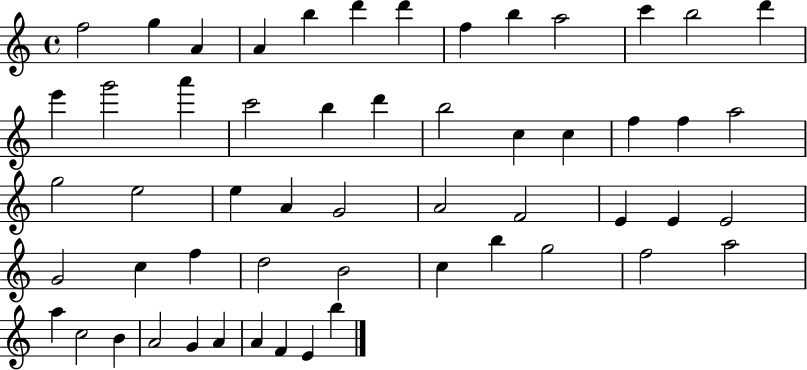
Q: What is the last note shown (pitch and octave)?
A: B5